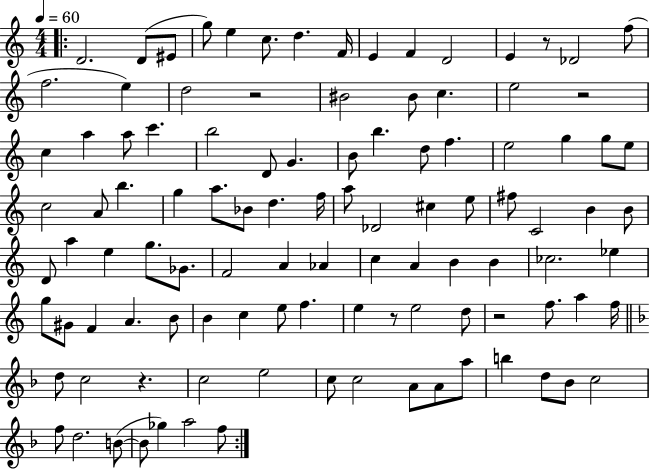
X:1
T:
M:4/4
L:1/8
Q:1/4=60
K:C
|: D6 (D ^E | g) e2 c3/2 d3 F/2 | E2 F2 D4 | E2 z _D4 (f |
f6 e2) | d4 z4 | ^B4 ^B c3 | e4 z4 |
c2 a2 a c'3 | b4 D G3 | B b3 d f3 | e4 g2 g e |
c4 A b3 | g2 a3/2 _B d3 f/2 | a _D4 ^c2 e | ^f C4 B2 B |
D a2 e2 g3/2 _G3/2 | F4 A2 _A2 | c2 A2 B2 B2 | _c6 _e2 |
g ^G F2 A3 B | B2 c2 e f3 | e2 z e4 d | z4 f3/2 a2 f/2 ||
K:Dm
d c4 z3 | c4 e4 | c c4 A A a | =b2 d _B c4 |
f d6 (=B- | =B _g2) a4 f :|